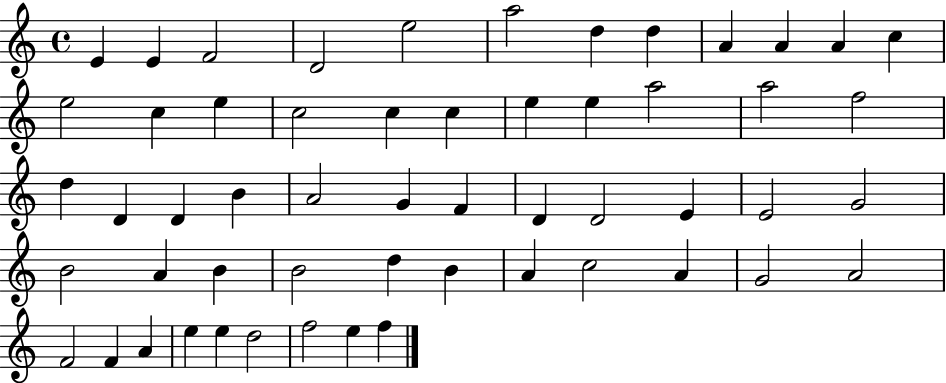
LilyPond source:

{
  \clef treble
  \time 4/4
  \defaultTimeSignature
  \key c \major
  e'4 e'4 f'2 | d'2 e''2 | a''2 d''4 d''4 | a'4 a'4 a'4 c''4 | \break e''2 c''4 e''4 | c''2 c''4 c''4 | e''4 e''4 a''2 | a''2 f''2 | \break d''4 d'4 d'4 b'4 | a'2 g'4 f'4 | d'4 d'2 e'4 | e'2 g'2 | \break b'2 a'4 b'4 | b'2 d''4 b'4 | a'4 c''2 a'4 | g'2 a'2 | \break f'2 f'4 a'4 | e''4 e''4 d''2 | f''2 e''4 f''4 | \bar "|."
}